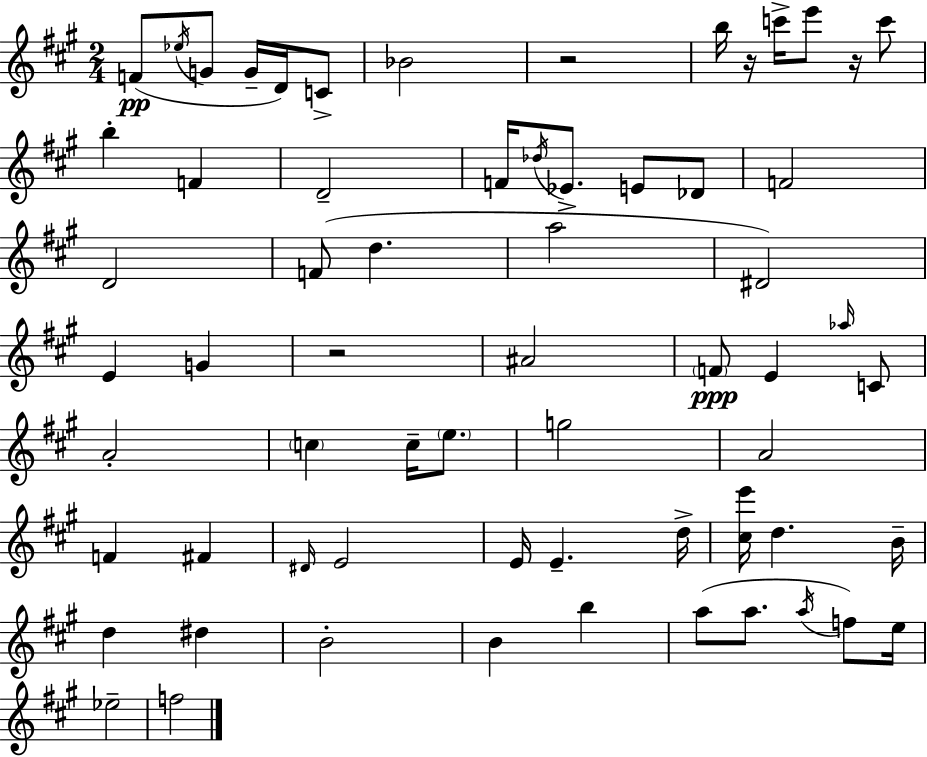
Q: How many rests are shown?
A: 4